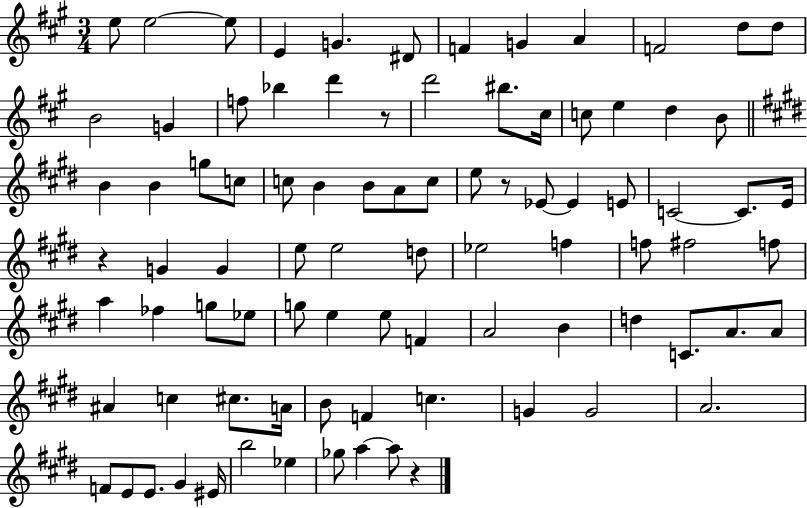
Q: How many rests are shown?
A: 4